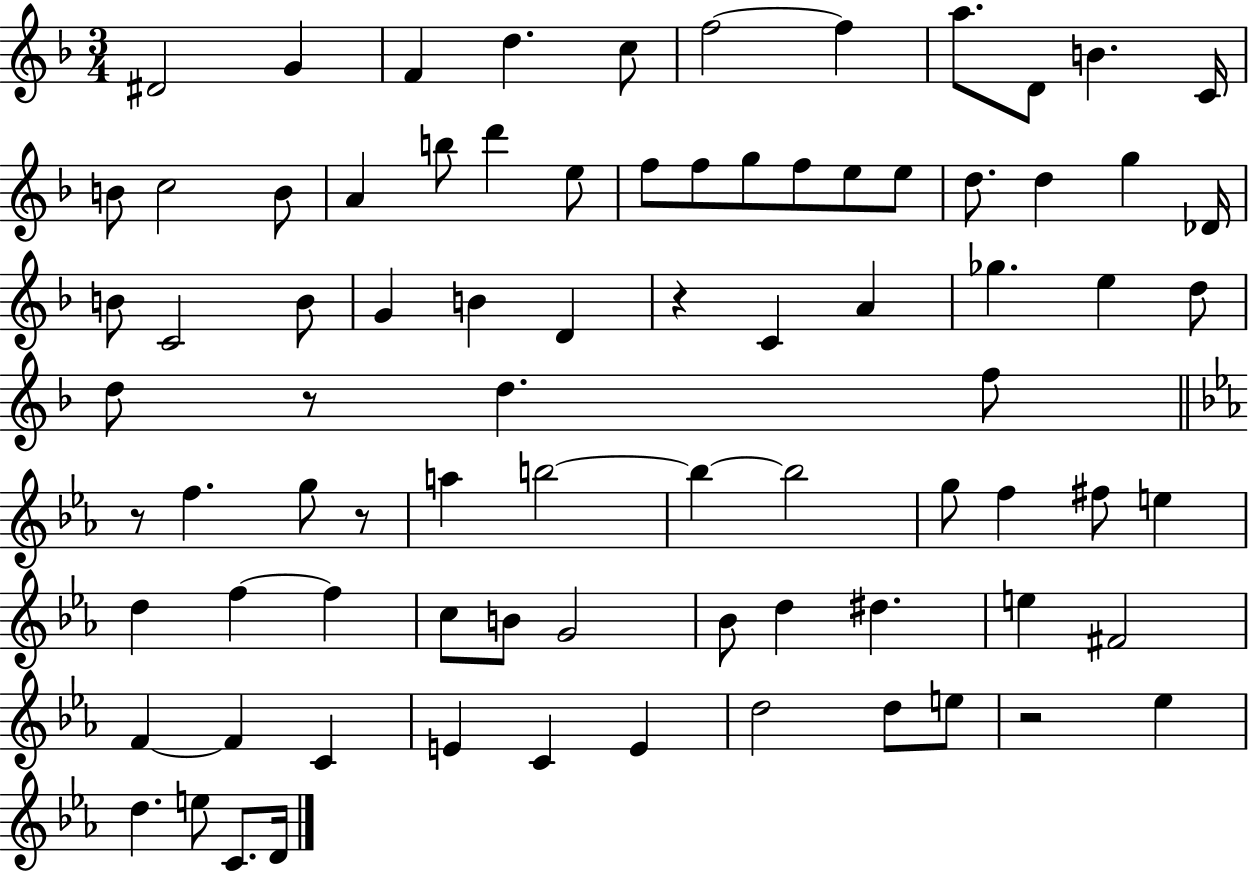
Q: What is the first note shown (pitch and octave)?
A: D#4